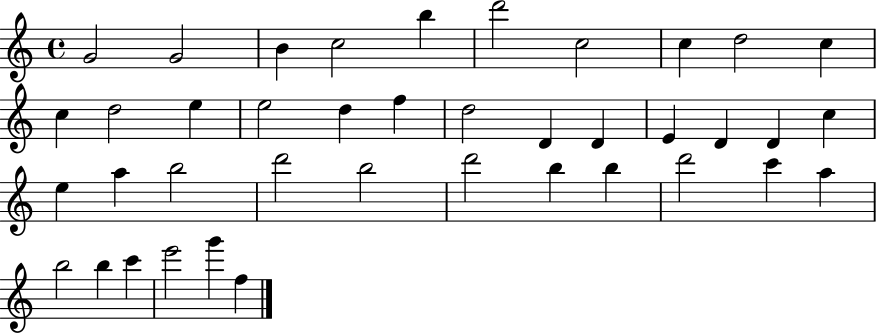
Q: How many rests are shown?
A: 0